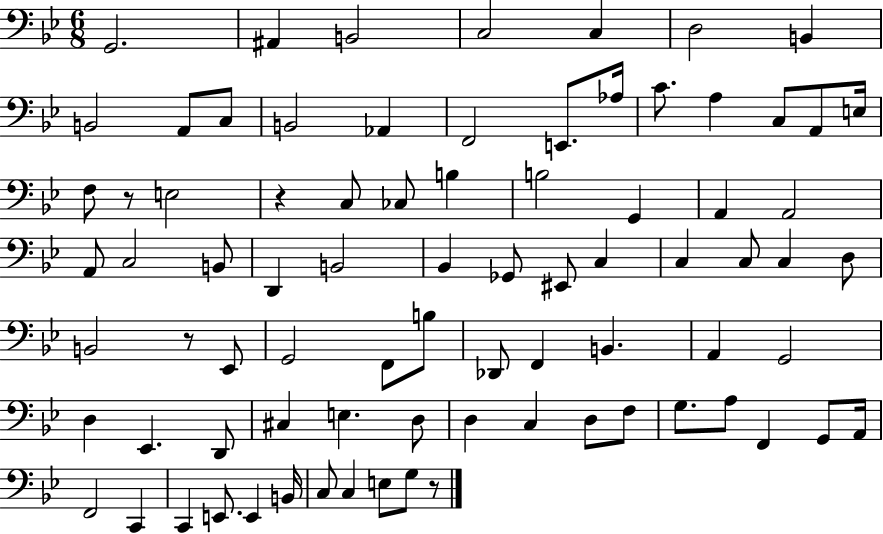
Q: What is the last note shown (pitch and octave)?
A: G3